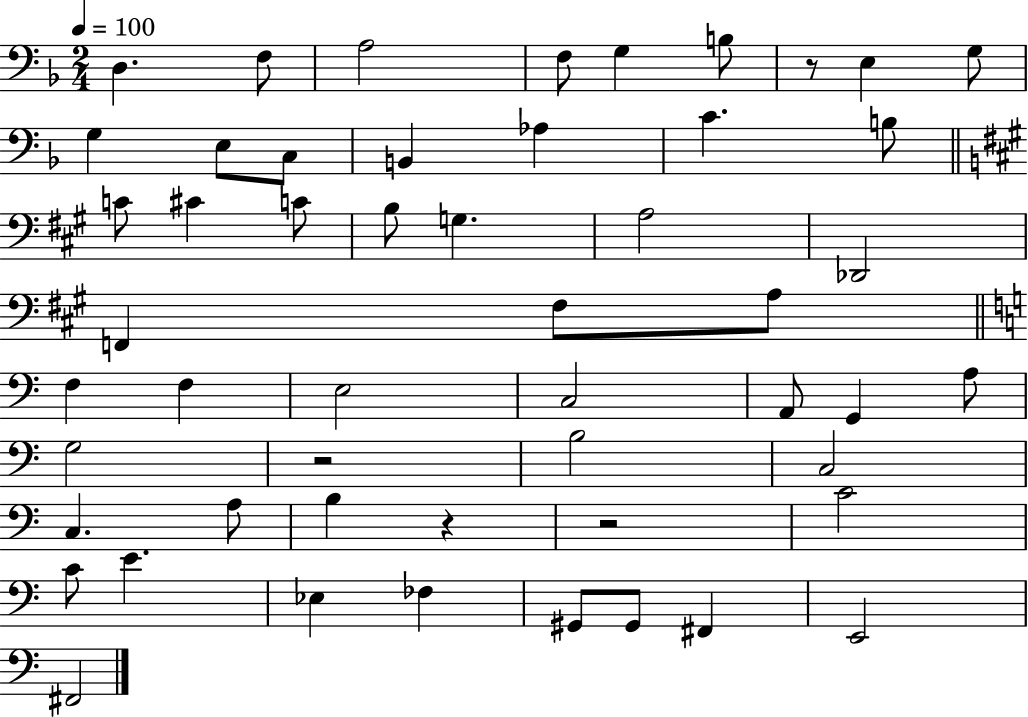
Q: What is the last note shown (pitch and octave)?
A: F#2